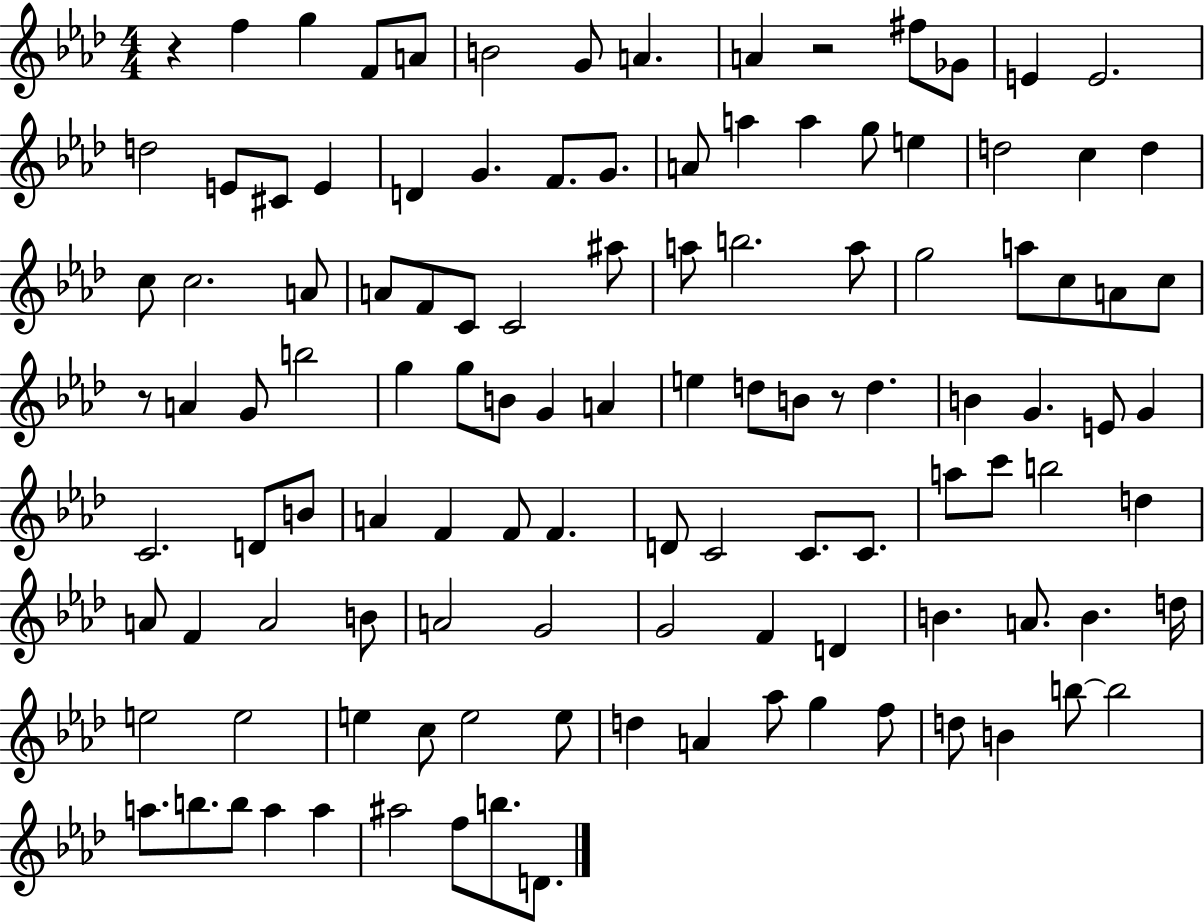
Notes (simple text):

R/q F5/q G5/q F4/e A4/e B4/h G4/e A4/q. A4/q R/h F#5/e Gb4/e E4/q E4/h. D5/h E4/e C#4/e E4/q D4/q G4/q. F4/e. G4/e. A4/e A5/q A5/q G5/e E5/q D5/h C5/q D5/q C5/e C5/h. A4/e A4/e F4/e C4/e C4/h A#5/e A5/e B5/h. A5/e G5/h A5/e C5/e A4/e C5/e R/e A4/q G4/e B5/h G5/q G5/e B4/e G4/q A4/q E5/q D5/e B4/e R/e D5/q. B4/q G4/q. E4/e G4/q C4/h. D4/e B4/e A4/q F4/q F4/e F4/q. D4/e C4/h C4/e. C4/e. A5/e C6/e B5/h D5/q A4/e F4/q A4/h B4/e A4/h G4/h G4/h F4/q D4/q B4/q. A4/e. B4/q. D5/s E5/h E5/h E5/q C5/e E5/h E5/e D5/q A4/q Ab5/e G5/q F5/e D5/e B4/q B5/e B5/h A5/e. B5/e. B5/e A5/q A5/q A#5/h F5/e B5/e. D4/e.